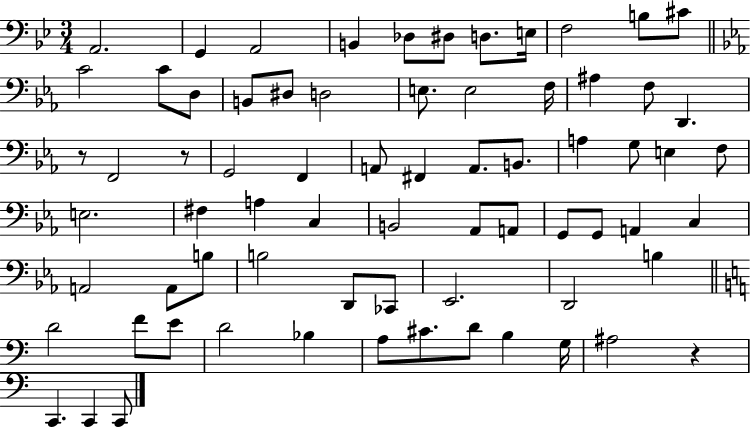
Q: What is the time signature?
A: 3/4